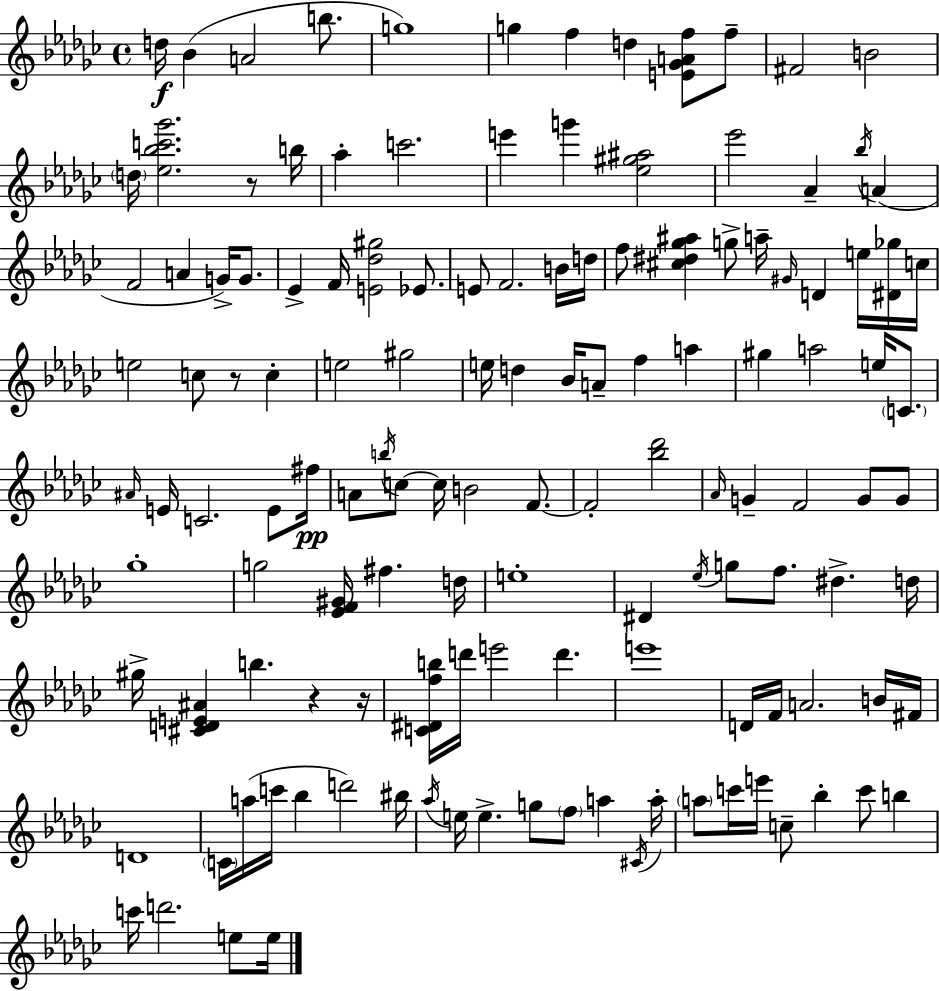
{
  \clef treble
  \time 4/4
  \defaultTimeSignature
  \key ees \minor
  d''16\f bes'4( a'2 b''8. | g''1) | g''4 f''4 d''4 <e' ges' a' f''>8 f''8-- | fis'2 b'2 | \break \parenthesize d''16 <ees'' bes'' c''' ges'''>2. r8 b''16 | aes''4-. c'''2. | e'''4 g'''4 <ees'' gis'' ais''>2 | ees'''2 aes'4-- \acciaccatura { bes''16 } a'4( | \break f'2 a'4 g'16->) g'8. | ees'4-> f'16 <e' des'' gis''>2 ees'8. | e'8 f'2. b'16 d''16 | f''8 <cis'' dis'' ges'' ais''>4 g''8-> a''16-- \grace { gis'16 } d'4 e''16 <dis' ges''>16 c''16 | \break e''2 c''8 r8 c''4-. | e''2 gis''2 | e''16 d''4 bes'16 a'8-- f''4 a''4 | gis''4 a''2 e''16 \parenthesize c'8. | \break \grace { ais'16 } e'16 c'2. e'8 fis''16\pp | a'8 \acciaccatura { b''16 } c''8~ c''16 b'2 f'8.~ | f'2-. <bes'' des'''>2 | \grace { aes'16 } g'4-- f'2 g'8 g'8 | \break ges''1-. | g''2 <ees' f' gis'>16 fis''4. d''16 | e''1-. | dis'4 \acciaccatura { ees''16 } g''8 f''8. dis''4.-> d''16 | \break gis''16-> <cis' d' e' ais'>4 b''4. r4 r16 | <c' dis' f'' b''>16 d'''16 e'''2 d'''4. | e'''1 | d'16 f'16 a'2. b'16 fis'16 | \break d'1 | \parenthesize c'16 a''16( c'''16 bes''4 d'''2) bis''16 | \acciaccatura { aes''16 } e''16 e''4.-> g''8 \parenthesize f''8 a''4 \acciaccatura { cis'16 } a''16-. | \parenthesize a''8 c'''16 e'''16 c''8-- bes''4-. c'''8 b''4 | \break c'''16 d'''2. e''8 e''16 | \bar "|."
}